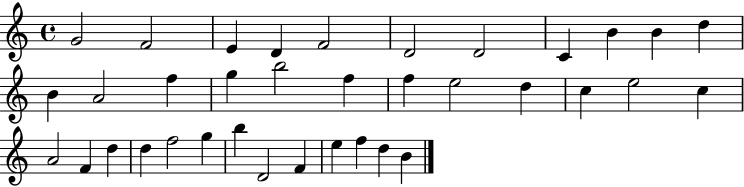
G4/h F4/h E4/q D4/q F4/h D4/h D4/h C4/q B4/q B4/q D5/q B4/q A4/h F5/q G5/q B5/h F5/q F5/q E5/h D5/q C5/q E5/h C5/q A4/h F4/q D5/q D5/q F5/h G5/q B5/q D4/h F4/q E5/q F5/q D5/q B4/q